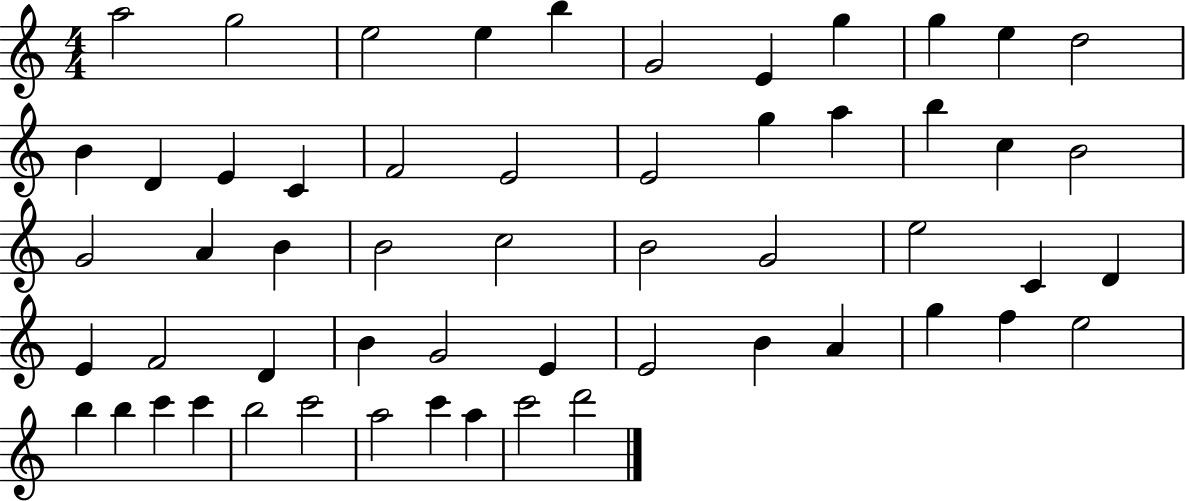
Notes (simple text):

A5/h G5/h E5/h E5/q B5/q G4/h E4/q G5/q G5/q E5/q D5/h B4/q D4/q E4/q C4/q F4/h E4/h E4/h G5/q A5/q B5/q C5/q B4/h G4/h A4/q B4/q B4/h C5/h B4/h G4/h E5/h C4/q D4/q E4/q F4/h D4/q B4/q G4/h E4/q E4/h B4/q A4/q G5/q F5/q E5/h B5/q B5/q C6/q C6/q B5/h C6/h A5/h C6/q A5/q C6/h D6/h